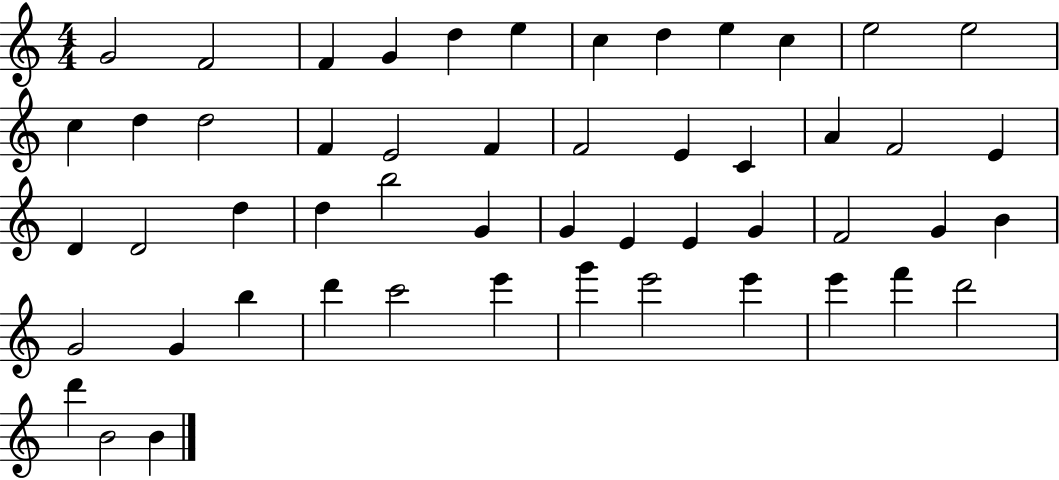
G4/h F4/h F4/q G4/q D5/q E5/q C5/q D5/q E5/q C5/q E5/h E5/h C5/q D5/q D5/h F4/q E4/h F4/q F4/h E4/q C4/q A4/q F4/h E4/q D4/q D4/h D5/q D5/q B5/h G4/q G4/q E4/q E4/q G4/q F4/h G4/q B4/q G4/h G4/q B5/q D6/q C6/h E6/q G6/q E6/h E6/q E6/q F6/q D6/h D6/q B4/h B4/q